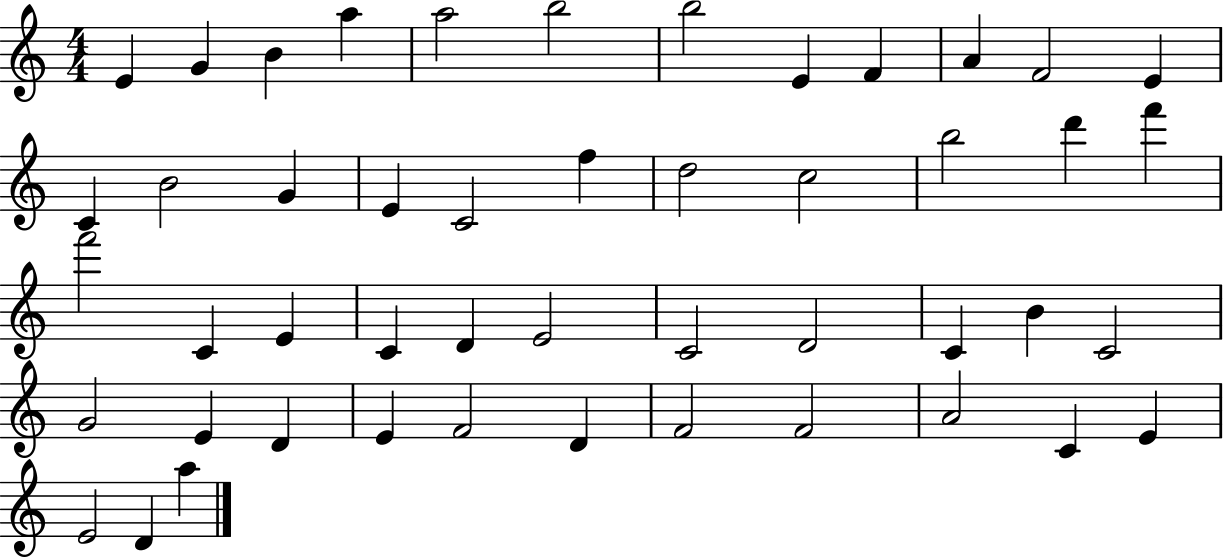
X:1
T:
M:4/4
L:1/8
K:C
E2 G2 B2 a2 | a4 b4 | b4 E2 F2 | A2 F4 E2 |
C2 B4 G2 | E2 C4 f2 | d4 c4 | b4 d'2 f'2 |
f'4 C2 E2 | C2 D2 E4 | C4 D4 | C2 B2 C4 |
G4 E2 D2 | E2 F4 D2 | F4 F4 | A4 C2 E2 |
E4 D2 a2 |]